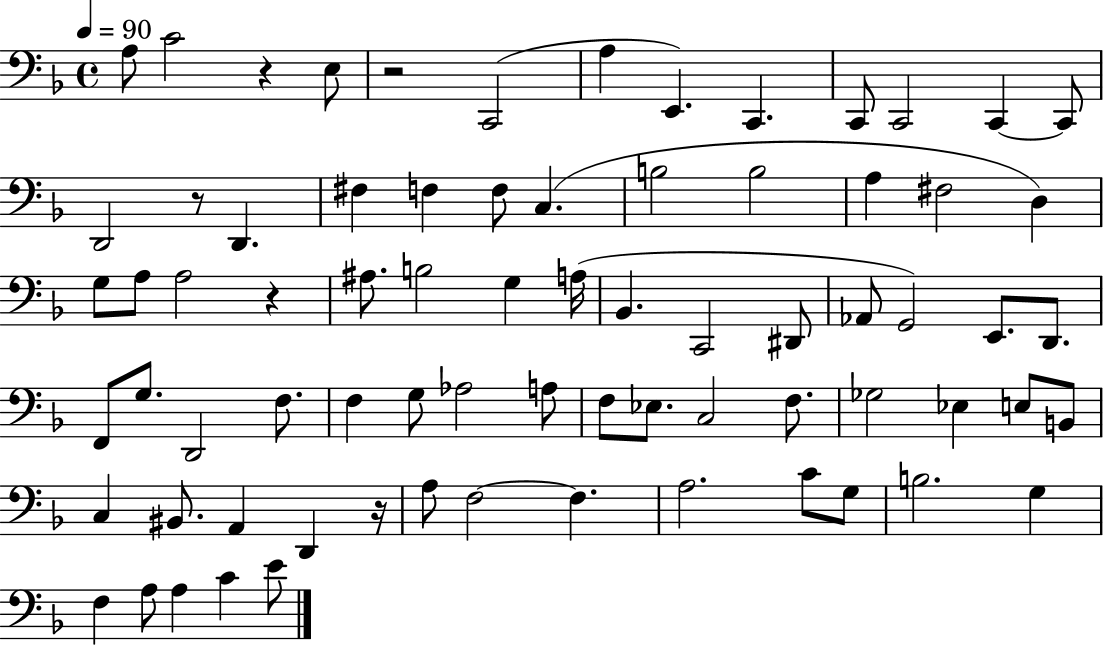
X:1
T:
M:C
L:1/8
Q:1/4=90
K:F clef=bass
A, C4 z2 E, | z4 (C,,4 | A,2 E,,3) C,,3 | C,, C,,4 C,,2- C,, |
D,,4 z D,,3 | ^F,2 =F,2 =F, (C,3 | =B,4 =B,4 | A,2 ^F,4 D,2) |
G, A, A,4 z2 | ^A,3/2 =B,4 G,2 (=A,/2 | B,,3 C,,4 ^D,, | _A,, G,,4) E,,3/2 D,,3/2 |
F,, G,3/2 D,,4 F,3/2 | F,2 G, _A,4 =A, | F, _E,3/2 C,4 F,3/2 | _G,4 _E,2 =E, =B,, |
C,2 ^B,,3/2 A,,2 D,,2 z/2 | A, F,4- F,3 | A,6 C G, | =B,6 G,2 |
F,2 A, A,2 C2 E |]